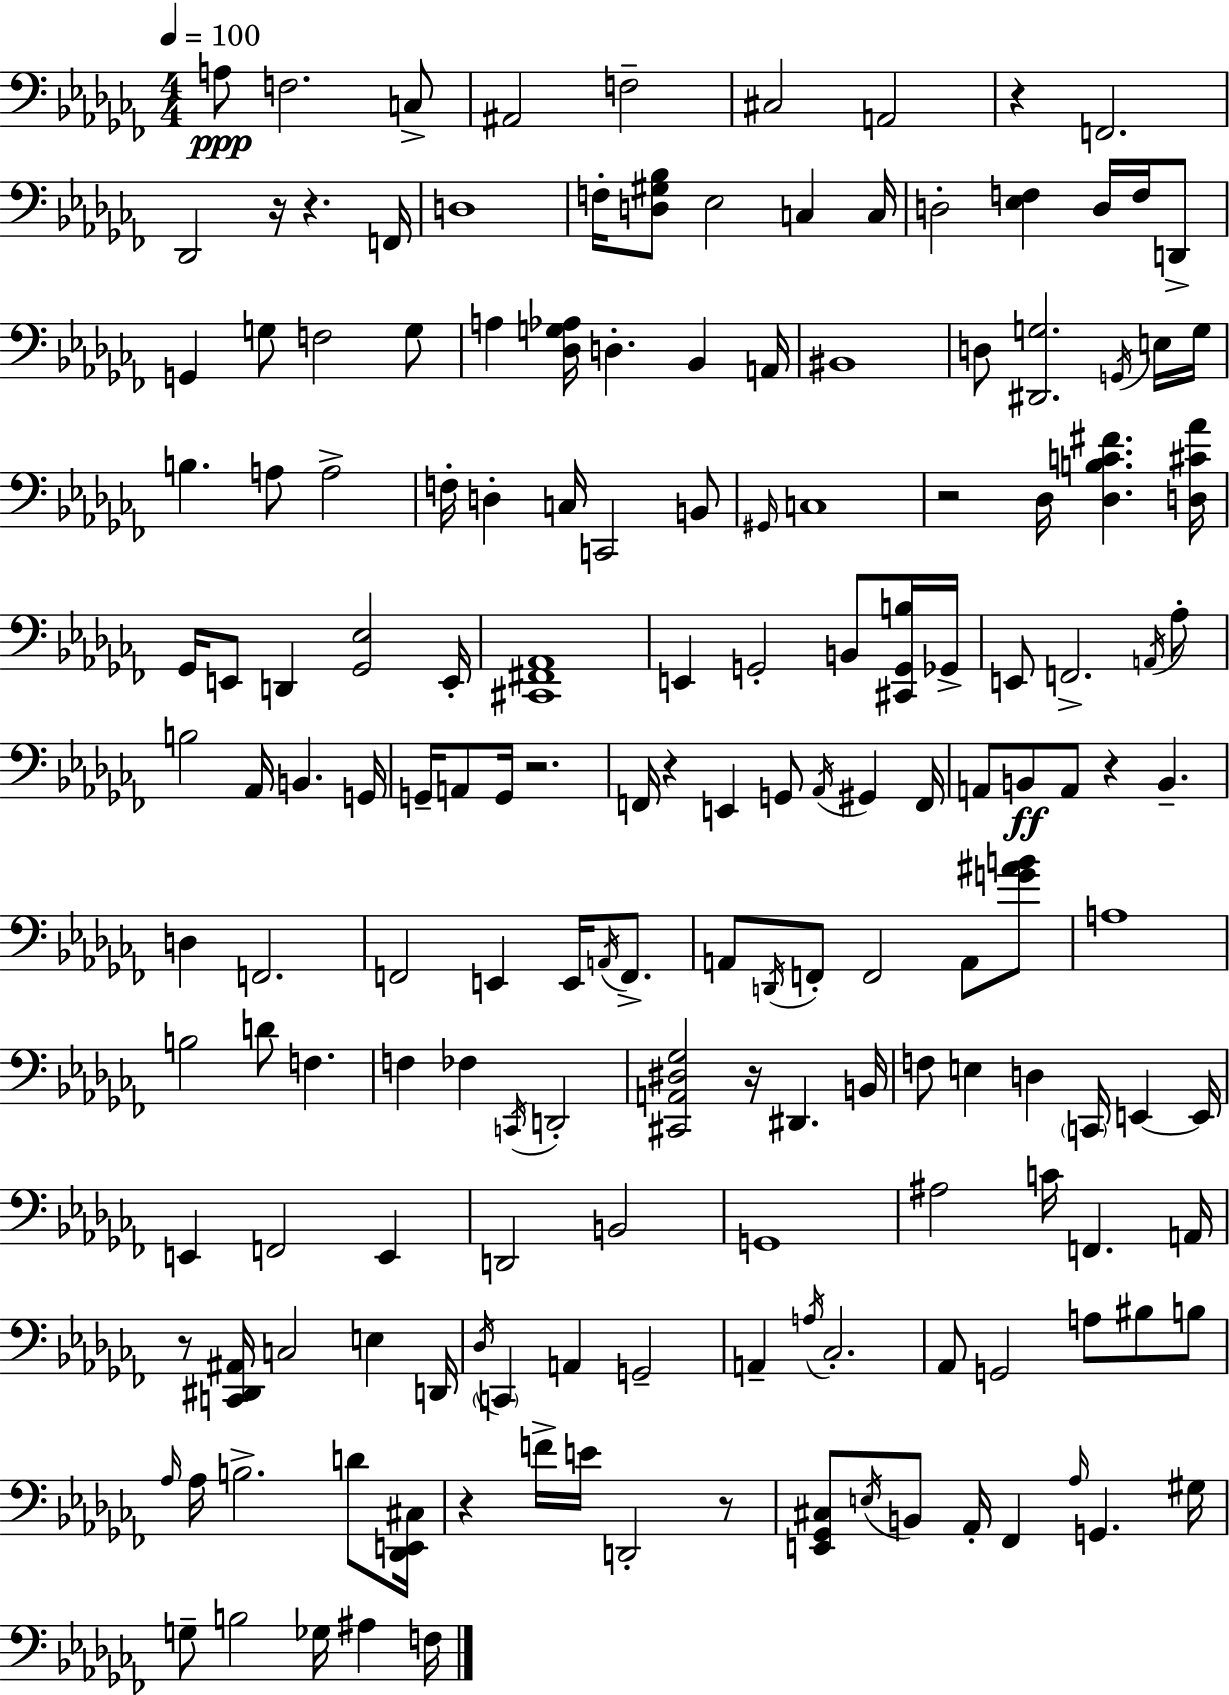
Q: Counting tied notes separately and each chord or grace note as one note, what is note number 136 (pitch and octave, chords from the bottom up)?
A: B#3